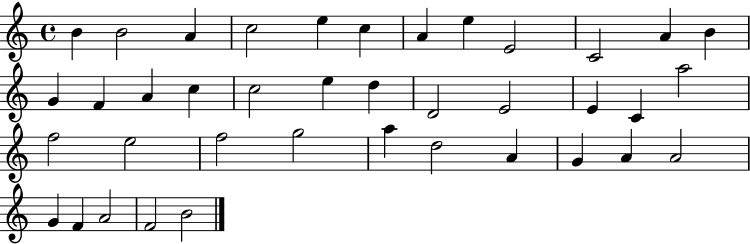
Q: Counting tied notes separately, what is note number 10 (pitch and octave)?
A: C4